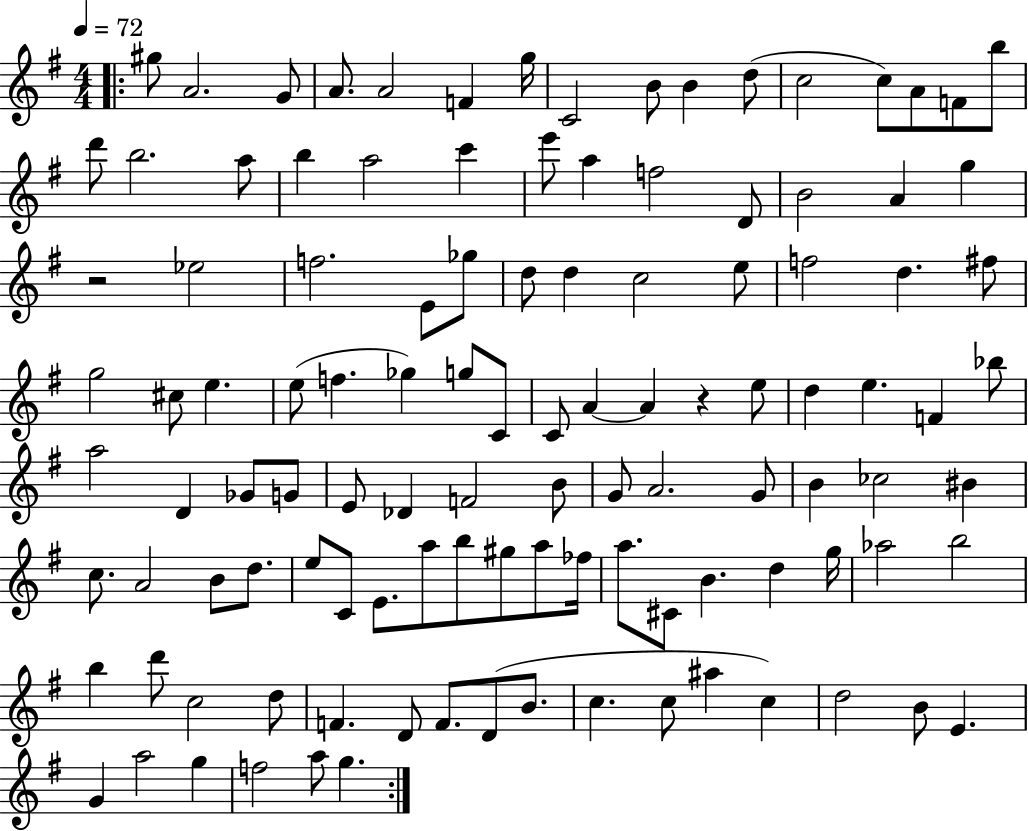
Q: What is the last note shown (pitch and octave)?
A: G5